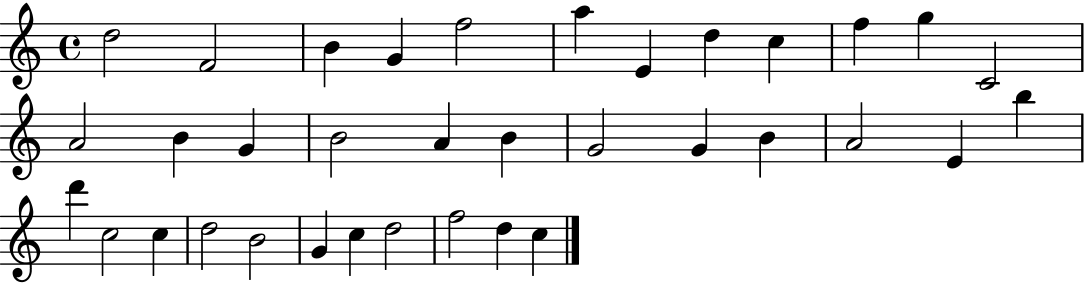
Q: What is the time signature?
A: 4/4